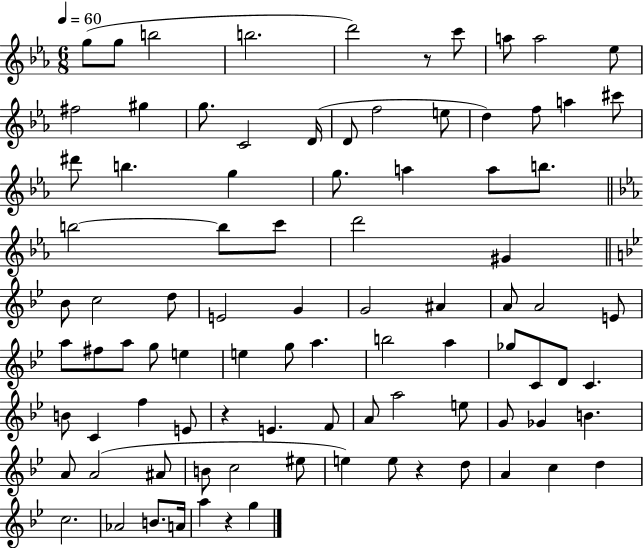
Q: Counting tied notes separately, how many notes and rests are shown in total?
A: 91